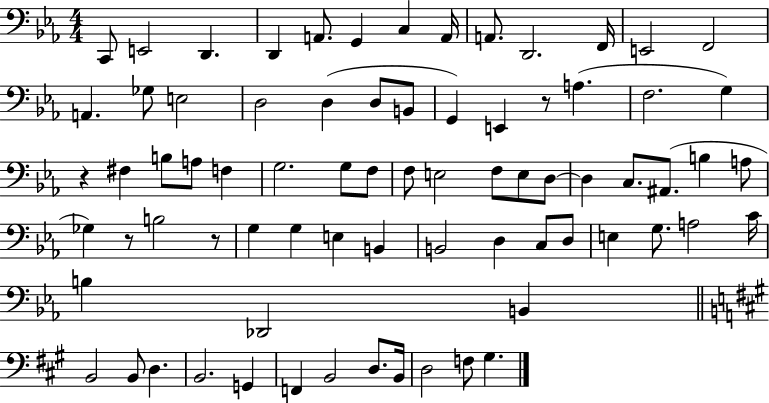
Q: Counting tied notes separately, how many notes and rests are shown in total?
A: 75